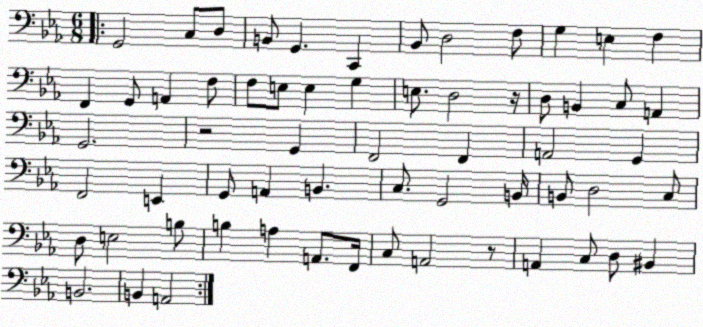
X:1
T:
M:6/8
L:1/8
K:Eb clef=bass
|: G,,4 C, D, | =B,, G,,3 C,,2 | B,, D,4 F, | G,2 =E,2 F,2 |
F,,2 G,, =A,,2 F, | F, =E, =E,2 G,2 | =E,3/2 D,4 z/2 | D, =B,,2 C, =A,,2 |
G,,6 | z4 G,,2 | F,,4 F,,2 | =A,,4 G,,2 |
F,,4 =E,,2 | G,, =A,,2 =B,,3 | C,3/2 G,,4 =B,,/2 | =B,, D,4 C, |
D, =E,4 =B, | =B,2 =A,2 =A,,3/2 F,,/2 | C, =A,,4 z | =A,,2 C, D, ^B,,2 |
=B,,6 | =B,,2 =A,,4 :|